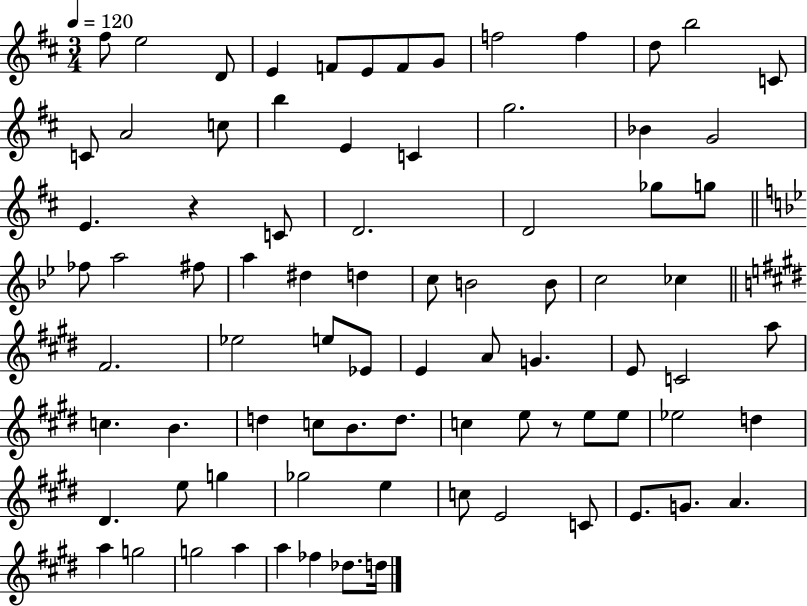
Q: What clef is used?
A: treble